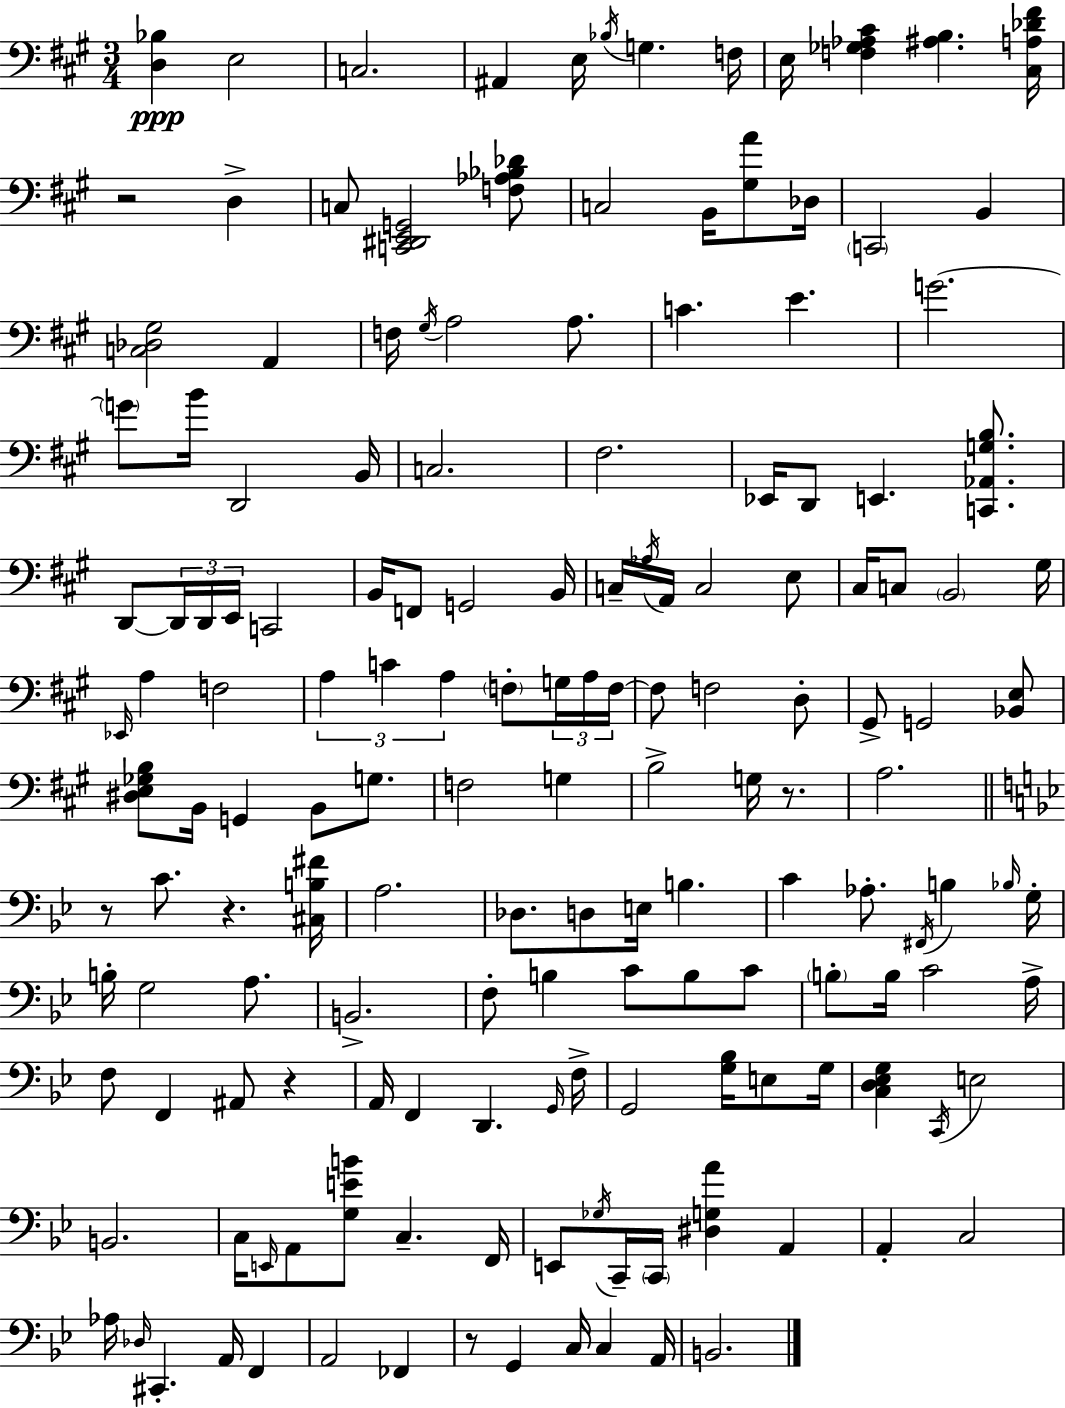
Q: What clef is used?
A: bass